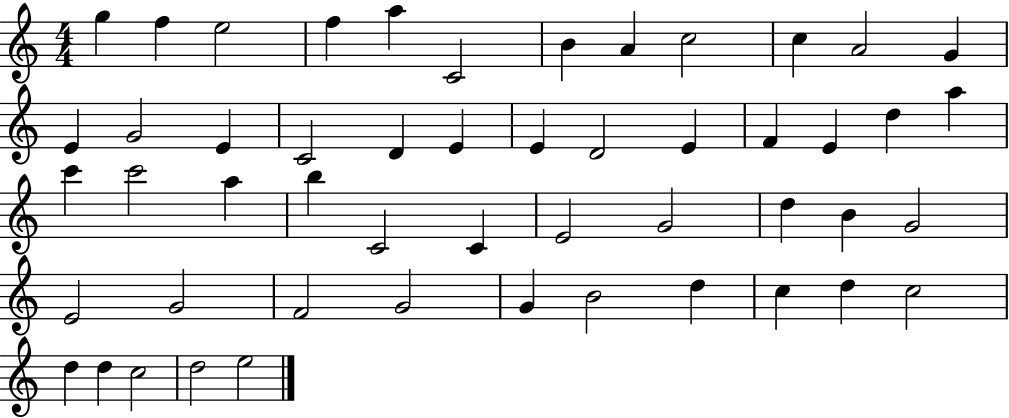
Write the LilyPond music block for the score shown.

{
  \clef treble
  \numericTimeSignature
  \time 4/4
  \key c \major
  g''4 f''4 e''2 | f''4 a''4 c'2 | b'4 a'4 c''2 | c''4 a'2 g'4 | \break e'4 g'2 e'4 | c'2 d'4 e'4 | e'4 d'2 e'4 | f'4 e'4 d''4 a''4 | \break c'''4 c'''2 a''4 | b''4 c'2 c'4 | e'2 g'2 | d''4 b'4 g'2 | \break e'2 g'2 | f'2 g'2 | g'4 b'2 d''4 | c''4 d''4 c''2 | \break d''4 d''4 c''2 | d''2 e''2 | \bar "|."
}